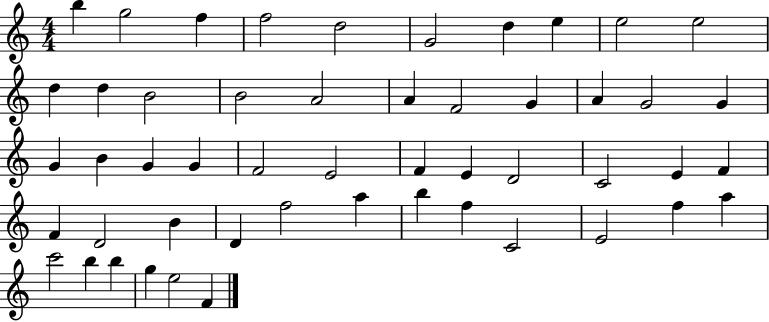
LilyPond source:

{
  \clef treble
  \numericTimeSignature
  \time 4/4
  \key c \major
  b''4 g''2 f''4 | f''2 d''2 | g'2 d''4 e''4 | e''2 e''2 | \break d''4 d''4 b'2 | b'2 a'2 | a'4 f'2 g'4 | a'4 g'2 g'4 | \break g'4 b'4 g'4 g'4 | f'2 e'2 | f'4 e'4 d'2 | c'2 e'4 f'4 | \break f'4 d'2 b'4 | d'4 f''2 a''4 | b''4 f''4 c'2 | e'2 f''4 a''4 | \break c'''2 b''4 b''4 | g''4 e''2 f'4 | \bar "|."
}